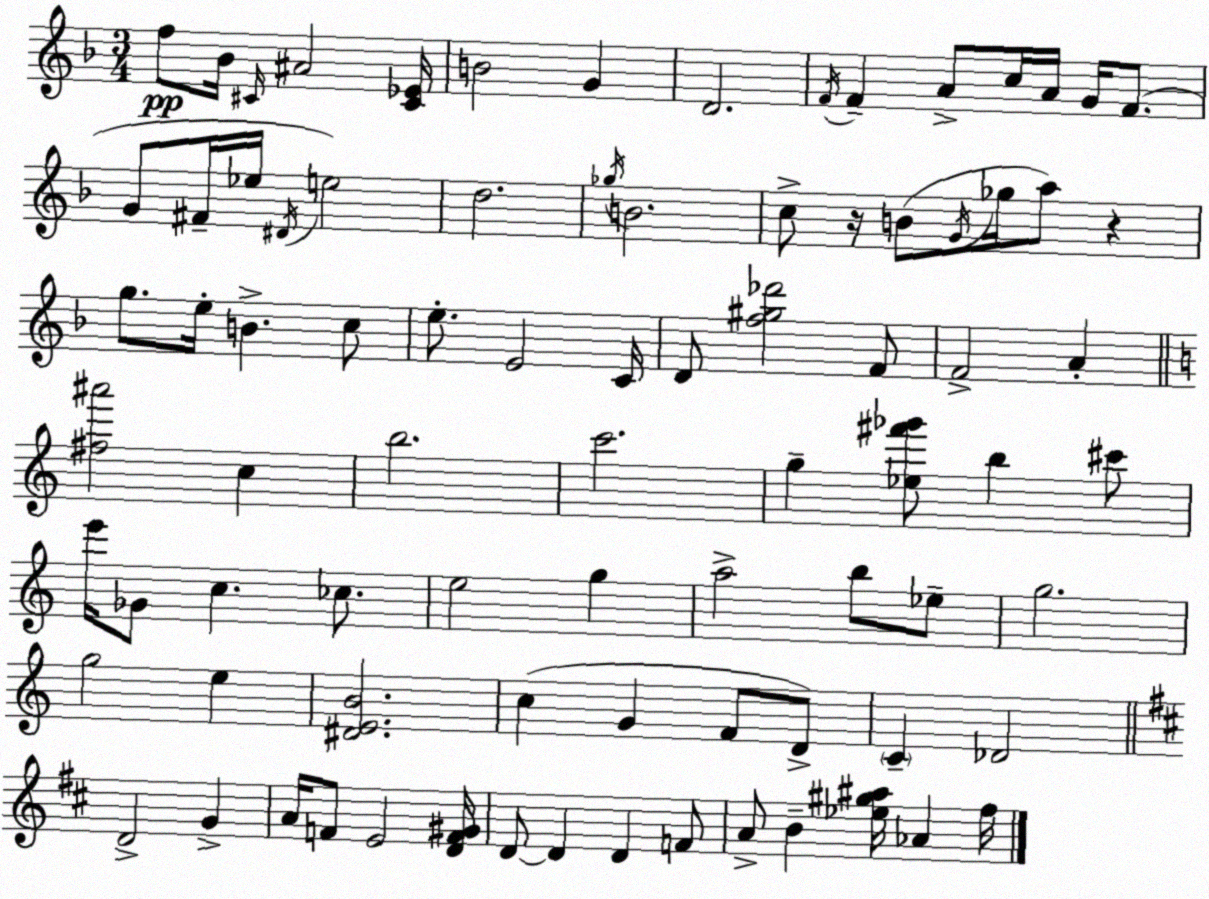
X:1
T:
M:3/4
L:1/8
K:F
!pp!f B/2 {^C/2} ^A4 [^C_E]/2 | =B4 G2 | D6 | {/F/2} !tenuto!F2 !accent!A c/2 A/2 G/2 (F3/2 |
G !tenuto!^F/2 _e/2 {/^D/2} =e4) | d6 | {/_g/2} =B6 | !accent!c z/2 (=B {/G/2} _g/2 a) z2 |
g3/2 .e/2 !accent!=B3 c | .e3/2 E4 C/2 | D [f^g_d']4 F | !accent!F4 .A2 ||
K:Am
[^f^a']4 c2 | b6 | c'6 | !tenuto!g2 [_e^f'_g'] b2 ^c' |
e'/2 _G c3 _c3/2 | e4 g2 | !accent!a4 b !tenuto!_e | g6 |
g4 e2 | [^DEB]6 | (c2 G2 F !accent!D) | !tenuto!C2 _D4 ||
K:D
!accent!D4 !accent!G2 | A/2 =F E4 [D=F^G]/2 | D- D2 D2 =F | !accent!A !tenuto!B2 [_e^g^a]/2 _A2 f/2 |]